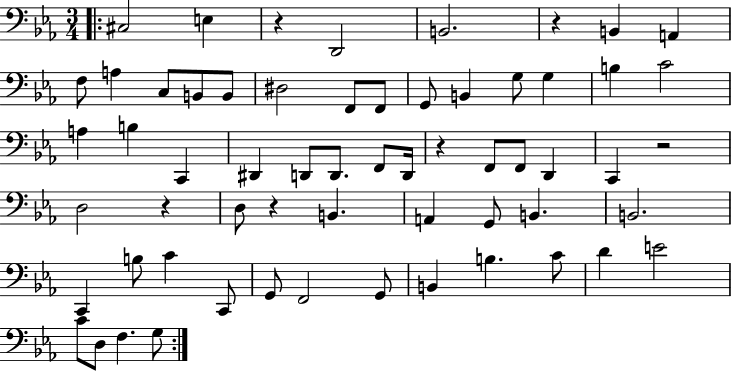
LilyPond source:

{
  \clef bass
  \numericTimeSignature
  \time 3/4
  \key ees \major
  \repeat volta 2 { \bar ".|:" cis2 e4 | r4 d,2 | b,2. | r4 b,4 a,4 | \break f8 a4 c8 b,8 b,8 | dis2 f,8 f,8 | g,8 b,4 g8 g4 | b4 c'2 | \break a4 b4 c,4 | dis,4 d,8 d,8. f,8 d,16 | r4 f,8 f,8 d,4 | c,4 r2 | \break d2 r4 | d8 r4 b,4. | a,4 g,8 b,4. | b,2. | \break c,4 b8 c'4 c,8 | g,8 f,2 g,8 | b,4 b4. c'8 | d'4 e'2 | \break c'8 d8 f4. g8 | }
}